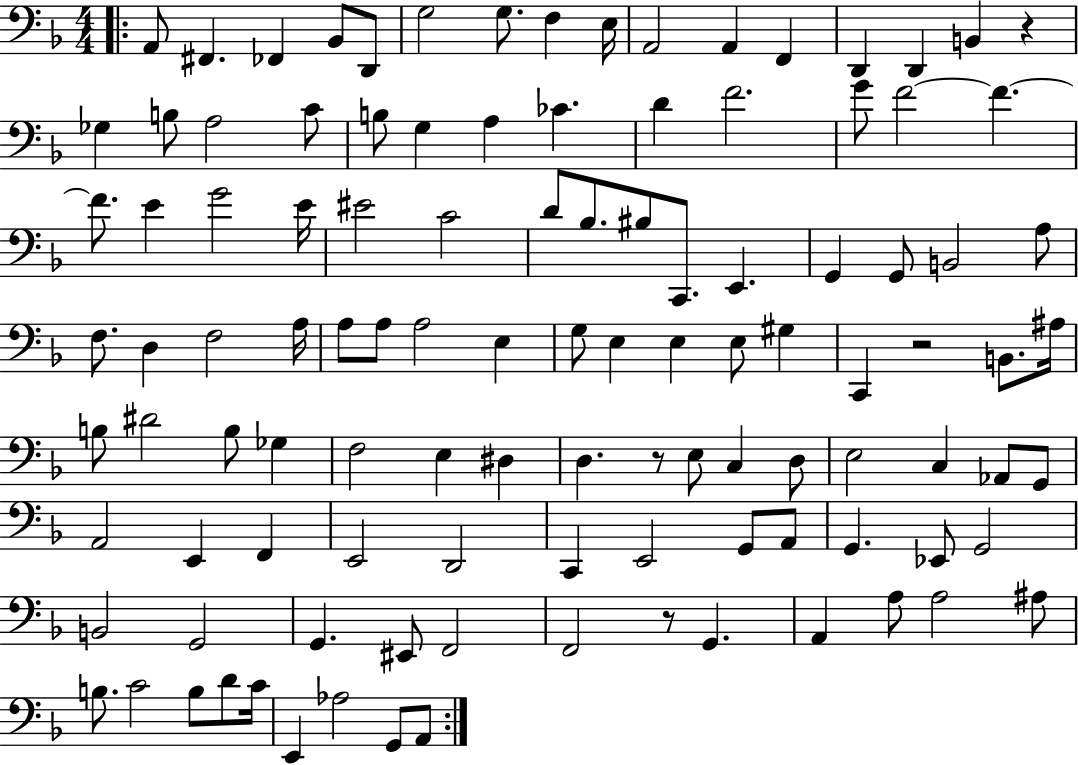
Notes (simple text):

A2/e F#2/q. Fb2/q Bb2/e D2/e G3/h G3/e. F3/q E3/s A2/h A2/q F2/q D2/q D2/q B2/q R/q Gb3/q B3/e A3/h C4/e B3/e G3/q A3/q Cb4/q. D4/q F4/h. G4/e F4/h F4/q. F4/e. E4/q G4/h E4/s E#4/h C4/h D4/e Bb3/e. B#3/e C2/e. E2/q. G2/q G2/e B2/h A3/e F3/e. D3/q F3/h A3/s A3/e A3/e A3/h E3/q G3/e E3/q E3/q E3/e G#3/q C2/q R/h B2/e. A#3/s B3/e D#4/h B3/e Gb3/q F3/h E3/q D#3/q D3/q. R/e E3/e C3/q D3/e E3/h C3/q Ab2/e G2/e A2/h E2/q F2/q E2/h D2/h C2/q E2/h G2/e A2/e G2/q. Eb2/e G2/h B2/h G2/h G2/q. E#2/e F2/h F2/h R/e G2/q. A2/q A3/e A3/h A#3/e B3/e. C4/h B3/e D4/e C4/s E2/q Ab3/h G2/e A2/e